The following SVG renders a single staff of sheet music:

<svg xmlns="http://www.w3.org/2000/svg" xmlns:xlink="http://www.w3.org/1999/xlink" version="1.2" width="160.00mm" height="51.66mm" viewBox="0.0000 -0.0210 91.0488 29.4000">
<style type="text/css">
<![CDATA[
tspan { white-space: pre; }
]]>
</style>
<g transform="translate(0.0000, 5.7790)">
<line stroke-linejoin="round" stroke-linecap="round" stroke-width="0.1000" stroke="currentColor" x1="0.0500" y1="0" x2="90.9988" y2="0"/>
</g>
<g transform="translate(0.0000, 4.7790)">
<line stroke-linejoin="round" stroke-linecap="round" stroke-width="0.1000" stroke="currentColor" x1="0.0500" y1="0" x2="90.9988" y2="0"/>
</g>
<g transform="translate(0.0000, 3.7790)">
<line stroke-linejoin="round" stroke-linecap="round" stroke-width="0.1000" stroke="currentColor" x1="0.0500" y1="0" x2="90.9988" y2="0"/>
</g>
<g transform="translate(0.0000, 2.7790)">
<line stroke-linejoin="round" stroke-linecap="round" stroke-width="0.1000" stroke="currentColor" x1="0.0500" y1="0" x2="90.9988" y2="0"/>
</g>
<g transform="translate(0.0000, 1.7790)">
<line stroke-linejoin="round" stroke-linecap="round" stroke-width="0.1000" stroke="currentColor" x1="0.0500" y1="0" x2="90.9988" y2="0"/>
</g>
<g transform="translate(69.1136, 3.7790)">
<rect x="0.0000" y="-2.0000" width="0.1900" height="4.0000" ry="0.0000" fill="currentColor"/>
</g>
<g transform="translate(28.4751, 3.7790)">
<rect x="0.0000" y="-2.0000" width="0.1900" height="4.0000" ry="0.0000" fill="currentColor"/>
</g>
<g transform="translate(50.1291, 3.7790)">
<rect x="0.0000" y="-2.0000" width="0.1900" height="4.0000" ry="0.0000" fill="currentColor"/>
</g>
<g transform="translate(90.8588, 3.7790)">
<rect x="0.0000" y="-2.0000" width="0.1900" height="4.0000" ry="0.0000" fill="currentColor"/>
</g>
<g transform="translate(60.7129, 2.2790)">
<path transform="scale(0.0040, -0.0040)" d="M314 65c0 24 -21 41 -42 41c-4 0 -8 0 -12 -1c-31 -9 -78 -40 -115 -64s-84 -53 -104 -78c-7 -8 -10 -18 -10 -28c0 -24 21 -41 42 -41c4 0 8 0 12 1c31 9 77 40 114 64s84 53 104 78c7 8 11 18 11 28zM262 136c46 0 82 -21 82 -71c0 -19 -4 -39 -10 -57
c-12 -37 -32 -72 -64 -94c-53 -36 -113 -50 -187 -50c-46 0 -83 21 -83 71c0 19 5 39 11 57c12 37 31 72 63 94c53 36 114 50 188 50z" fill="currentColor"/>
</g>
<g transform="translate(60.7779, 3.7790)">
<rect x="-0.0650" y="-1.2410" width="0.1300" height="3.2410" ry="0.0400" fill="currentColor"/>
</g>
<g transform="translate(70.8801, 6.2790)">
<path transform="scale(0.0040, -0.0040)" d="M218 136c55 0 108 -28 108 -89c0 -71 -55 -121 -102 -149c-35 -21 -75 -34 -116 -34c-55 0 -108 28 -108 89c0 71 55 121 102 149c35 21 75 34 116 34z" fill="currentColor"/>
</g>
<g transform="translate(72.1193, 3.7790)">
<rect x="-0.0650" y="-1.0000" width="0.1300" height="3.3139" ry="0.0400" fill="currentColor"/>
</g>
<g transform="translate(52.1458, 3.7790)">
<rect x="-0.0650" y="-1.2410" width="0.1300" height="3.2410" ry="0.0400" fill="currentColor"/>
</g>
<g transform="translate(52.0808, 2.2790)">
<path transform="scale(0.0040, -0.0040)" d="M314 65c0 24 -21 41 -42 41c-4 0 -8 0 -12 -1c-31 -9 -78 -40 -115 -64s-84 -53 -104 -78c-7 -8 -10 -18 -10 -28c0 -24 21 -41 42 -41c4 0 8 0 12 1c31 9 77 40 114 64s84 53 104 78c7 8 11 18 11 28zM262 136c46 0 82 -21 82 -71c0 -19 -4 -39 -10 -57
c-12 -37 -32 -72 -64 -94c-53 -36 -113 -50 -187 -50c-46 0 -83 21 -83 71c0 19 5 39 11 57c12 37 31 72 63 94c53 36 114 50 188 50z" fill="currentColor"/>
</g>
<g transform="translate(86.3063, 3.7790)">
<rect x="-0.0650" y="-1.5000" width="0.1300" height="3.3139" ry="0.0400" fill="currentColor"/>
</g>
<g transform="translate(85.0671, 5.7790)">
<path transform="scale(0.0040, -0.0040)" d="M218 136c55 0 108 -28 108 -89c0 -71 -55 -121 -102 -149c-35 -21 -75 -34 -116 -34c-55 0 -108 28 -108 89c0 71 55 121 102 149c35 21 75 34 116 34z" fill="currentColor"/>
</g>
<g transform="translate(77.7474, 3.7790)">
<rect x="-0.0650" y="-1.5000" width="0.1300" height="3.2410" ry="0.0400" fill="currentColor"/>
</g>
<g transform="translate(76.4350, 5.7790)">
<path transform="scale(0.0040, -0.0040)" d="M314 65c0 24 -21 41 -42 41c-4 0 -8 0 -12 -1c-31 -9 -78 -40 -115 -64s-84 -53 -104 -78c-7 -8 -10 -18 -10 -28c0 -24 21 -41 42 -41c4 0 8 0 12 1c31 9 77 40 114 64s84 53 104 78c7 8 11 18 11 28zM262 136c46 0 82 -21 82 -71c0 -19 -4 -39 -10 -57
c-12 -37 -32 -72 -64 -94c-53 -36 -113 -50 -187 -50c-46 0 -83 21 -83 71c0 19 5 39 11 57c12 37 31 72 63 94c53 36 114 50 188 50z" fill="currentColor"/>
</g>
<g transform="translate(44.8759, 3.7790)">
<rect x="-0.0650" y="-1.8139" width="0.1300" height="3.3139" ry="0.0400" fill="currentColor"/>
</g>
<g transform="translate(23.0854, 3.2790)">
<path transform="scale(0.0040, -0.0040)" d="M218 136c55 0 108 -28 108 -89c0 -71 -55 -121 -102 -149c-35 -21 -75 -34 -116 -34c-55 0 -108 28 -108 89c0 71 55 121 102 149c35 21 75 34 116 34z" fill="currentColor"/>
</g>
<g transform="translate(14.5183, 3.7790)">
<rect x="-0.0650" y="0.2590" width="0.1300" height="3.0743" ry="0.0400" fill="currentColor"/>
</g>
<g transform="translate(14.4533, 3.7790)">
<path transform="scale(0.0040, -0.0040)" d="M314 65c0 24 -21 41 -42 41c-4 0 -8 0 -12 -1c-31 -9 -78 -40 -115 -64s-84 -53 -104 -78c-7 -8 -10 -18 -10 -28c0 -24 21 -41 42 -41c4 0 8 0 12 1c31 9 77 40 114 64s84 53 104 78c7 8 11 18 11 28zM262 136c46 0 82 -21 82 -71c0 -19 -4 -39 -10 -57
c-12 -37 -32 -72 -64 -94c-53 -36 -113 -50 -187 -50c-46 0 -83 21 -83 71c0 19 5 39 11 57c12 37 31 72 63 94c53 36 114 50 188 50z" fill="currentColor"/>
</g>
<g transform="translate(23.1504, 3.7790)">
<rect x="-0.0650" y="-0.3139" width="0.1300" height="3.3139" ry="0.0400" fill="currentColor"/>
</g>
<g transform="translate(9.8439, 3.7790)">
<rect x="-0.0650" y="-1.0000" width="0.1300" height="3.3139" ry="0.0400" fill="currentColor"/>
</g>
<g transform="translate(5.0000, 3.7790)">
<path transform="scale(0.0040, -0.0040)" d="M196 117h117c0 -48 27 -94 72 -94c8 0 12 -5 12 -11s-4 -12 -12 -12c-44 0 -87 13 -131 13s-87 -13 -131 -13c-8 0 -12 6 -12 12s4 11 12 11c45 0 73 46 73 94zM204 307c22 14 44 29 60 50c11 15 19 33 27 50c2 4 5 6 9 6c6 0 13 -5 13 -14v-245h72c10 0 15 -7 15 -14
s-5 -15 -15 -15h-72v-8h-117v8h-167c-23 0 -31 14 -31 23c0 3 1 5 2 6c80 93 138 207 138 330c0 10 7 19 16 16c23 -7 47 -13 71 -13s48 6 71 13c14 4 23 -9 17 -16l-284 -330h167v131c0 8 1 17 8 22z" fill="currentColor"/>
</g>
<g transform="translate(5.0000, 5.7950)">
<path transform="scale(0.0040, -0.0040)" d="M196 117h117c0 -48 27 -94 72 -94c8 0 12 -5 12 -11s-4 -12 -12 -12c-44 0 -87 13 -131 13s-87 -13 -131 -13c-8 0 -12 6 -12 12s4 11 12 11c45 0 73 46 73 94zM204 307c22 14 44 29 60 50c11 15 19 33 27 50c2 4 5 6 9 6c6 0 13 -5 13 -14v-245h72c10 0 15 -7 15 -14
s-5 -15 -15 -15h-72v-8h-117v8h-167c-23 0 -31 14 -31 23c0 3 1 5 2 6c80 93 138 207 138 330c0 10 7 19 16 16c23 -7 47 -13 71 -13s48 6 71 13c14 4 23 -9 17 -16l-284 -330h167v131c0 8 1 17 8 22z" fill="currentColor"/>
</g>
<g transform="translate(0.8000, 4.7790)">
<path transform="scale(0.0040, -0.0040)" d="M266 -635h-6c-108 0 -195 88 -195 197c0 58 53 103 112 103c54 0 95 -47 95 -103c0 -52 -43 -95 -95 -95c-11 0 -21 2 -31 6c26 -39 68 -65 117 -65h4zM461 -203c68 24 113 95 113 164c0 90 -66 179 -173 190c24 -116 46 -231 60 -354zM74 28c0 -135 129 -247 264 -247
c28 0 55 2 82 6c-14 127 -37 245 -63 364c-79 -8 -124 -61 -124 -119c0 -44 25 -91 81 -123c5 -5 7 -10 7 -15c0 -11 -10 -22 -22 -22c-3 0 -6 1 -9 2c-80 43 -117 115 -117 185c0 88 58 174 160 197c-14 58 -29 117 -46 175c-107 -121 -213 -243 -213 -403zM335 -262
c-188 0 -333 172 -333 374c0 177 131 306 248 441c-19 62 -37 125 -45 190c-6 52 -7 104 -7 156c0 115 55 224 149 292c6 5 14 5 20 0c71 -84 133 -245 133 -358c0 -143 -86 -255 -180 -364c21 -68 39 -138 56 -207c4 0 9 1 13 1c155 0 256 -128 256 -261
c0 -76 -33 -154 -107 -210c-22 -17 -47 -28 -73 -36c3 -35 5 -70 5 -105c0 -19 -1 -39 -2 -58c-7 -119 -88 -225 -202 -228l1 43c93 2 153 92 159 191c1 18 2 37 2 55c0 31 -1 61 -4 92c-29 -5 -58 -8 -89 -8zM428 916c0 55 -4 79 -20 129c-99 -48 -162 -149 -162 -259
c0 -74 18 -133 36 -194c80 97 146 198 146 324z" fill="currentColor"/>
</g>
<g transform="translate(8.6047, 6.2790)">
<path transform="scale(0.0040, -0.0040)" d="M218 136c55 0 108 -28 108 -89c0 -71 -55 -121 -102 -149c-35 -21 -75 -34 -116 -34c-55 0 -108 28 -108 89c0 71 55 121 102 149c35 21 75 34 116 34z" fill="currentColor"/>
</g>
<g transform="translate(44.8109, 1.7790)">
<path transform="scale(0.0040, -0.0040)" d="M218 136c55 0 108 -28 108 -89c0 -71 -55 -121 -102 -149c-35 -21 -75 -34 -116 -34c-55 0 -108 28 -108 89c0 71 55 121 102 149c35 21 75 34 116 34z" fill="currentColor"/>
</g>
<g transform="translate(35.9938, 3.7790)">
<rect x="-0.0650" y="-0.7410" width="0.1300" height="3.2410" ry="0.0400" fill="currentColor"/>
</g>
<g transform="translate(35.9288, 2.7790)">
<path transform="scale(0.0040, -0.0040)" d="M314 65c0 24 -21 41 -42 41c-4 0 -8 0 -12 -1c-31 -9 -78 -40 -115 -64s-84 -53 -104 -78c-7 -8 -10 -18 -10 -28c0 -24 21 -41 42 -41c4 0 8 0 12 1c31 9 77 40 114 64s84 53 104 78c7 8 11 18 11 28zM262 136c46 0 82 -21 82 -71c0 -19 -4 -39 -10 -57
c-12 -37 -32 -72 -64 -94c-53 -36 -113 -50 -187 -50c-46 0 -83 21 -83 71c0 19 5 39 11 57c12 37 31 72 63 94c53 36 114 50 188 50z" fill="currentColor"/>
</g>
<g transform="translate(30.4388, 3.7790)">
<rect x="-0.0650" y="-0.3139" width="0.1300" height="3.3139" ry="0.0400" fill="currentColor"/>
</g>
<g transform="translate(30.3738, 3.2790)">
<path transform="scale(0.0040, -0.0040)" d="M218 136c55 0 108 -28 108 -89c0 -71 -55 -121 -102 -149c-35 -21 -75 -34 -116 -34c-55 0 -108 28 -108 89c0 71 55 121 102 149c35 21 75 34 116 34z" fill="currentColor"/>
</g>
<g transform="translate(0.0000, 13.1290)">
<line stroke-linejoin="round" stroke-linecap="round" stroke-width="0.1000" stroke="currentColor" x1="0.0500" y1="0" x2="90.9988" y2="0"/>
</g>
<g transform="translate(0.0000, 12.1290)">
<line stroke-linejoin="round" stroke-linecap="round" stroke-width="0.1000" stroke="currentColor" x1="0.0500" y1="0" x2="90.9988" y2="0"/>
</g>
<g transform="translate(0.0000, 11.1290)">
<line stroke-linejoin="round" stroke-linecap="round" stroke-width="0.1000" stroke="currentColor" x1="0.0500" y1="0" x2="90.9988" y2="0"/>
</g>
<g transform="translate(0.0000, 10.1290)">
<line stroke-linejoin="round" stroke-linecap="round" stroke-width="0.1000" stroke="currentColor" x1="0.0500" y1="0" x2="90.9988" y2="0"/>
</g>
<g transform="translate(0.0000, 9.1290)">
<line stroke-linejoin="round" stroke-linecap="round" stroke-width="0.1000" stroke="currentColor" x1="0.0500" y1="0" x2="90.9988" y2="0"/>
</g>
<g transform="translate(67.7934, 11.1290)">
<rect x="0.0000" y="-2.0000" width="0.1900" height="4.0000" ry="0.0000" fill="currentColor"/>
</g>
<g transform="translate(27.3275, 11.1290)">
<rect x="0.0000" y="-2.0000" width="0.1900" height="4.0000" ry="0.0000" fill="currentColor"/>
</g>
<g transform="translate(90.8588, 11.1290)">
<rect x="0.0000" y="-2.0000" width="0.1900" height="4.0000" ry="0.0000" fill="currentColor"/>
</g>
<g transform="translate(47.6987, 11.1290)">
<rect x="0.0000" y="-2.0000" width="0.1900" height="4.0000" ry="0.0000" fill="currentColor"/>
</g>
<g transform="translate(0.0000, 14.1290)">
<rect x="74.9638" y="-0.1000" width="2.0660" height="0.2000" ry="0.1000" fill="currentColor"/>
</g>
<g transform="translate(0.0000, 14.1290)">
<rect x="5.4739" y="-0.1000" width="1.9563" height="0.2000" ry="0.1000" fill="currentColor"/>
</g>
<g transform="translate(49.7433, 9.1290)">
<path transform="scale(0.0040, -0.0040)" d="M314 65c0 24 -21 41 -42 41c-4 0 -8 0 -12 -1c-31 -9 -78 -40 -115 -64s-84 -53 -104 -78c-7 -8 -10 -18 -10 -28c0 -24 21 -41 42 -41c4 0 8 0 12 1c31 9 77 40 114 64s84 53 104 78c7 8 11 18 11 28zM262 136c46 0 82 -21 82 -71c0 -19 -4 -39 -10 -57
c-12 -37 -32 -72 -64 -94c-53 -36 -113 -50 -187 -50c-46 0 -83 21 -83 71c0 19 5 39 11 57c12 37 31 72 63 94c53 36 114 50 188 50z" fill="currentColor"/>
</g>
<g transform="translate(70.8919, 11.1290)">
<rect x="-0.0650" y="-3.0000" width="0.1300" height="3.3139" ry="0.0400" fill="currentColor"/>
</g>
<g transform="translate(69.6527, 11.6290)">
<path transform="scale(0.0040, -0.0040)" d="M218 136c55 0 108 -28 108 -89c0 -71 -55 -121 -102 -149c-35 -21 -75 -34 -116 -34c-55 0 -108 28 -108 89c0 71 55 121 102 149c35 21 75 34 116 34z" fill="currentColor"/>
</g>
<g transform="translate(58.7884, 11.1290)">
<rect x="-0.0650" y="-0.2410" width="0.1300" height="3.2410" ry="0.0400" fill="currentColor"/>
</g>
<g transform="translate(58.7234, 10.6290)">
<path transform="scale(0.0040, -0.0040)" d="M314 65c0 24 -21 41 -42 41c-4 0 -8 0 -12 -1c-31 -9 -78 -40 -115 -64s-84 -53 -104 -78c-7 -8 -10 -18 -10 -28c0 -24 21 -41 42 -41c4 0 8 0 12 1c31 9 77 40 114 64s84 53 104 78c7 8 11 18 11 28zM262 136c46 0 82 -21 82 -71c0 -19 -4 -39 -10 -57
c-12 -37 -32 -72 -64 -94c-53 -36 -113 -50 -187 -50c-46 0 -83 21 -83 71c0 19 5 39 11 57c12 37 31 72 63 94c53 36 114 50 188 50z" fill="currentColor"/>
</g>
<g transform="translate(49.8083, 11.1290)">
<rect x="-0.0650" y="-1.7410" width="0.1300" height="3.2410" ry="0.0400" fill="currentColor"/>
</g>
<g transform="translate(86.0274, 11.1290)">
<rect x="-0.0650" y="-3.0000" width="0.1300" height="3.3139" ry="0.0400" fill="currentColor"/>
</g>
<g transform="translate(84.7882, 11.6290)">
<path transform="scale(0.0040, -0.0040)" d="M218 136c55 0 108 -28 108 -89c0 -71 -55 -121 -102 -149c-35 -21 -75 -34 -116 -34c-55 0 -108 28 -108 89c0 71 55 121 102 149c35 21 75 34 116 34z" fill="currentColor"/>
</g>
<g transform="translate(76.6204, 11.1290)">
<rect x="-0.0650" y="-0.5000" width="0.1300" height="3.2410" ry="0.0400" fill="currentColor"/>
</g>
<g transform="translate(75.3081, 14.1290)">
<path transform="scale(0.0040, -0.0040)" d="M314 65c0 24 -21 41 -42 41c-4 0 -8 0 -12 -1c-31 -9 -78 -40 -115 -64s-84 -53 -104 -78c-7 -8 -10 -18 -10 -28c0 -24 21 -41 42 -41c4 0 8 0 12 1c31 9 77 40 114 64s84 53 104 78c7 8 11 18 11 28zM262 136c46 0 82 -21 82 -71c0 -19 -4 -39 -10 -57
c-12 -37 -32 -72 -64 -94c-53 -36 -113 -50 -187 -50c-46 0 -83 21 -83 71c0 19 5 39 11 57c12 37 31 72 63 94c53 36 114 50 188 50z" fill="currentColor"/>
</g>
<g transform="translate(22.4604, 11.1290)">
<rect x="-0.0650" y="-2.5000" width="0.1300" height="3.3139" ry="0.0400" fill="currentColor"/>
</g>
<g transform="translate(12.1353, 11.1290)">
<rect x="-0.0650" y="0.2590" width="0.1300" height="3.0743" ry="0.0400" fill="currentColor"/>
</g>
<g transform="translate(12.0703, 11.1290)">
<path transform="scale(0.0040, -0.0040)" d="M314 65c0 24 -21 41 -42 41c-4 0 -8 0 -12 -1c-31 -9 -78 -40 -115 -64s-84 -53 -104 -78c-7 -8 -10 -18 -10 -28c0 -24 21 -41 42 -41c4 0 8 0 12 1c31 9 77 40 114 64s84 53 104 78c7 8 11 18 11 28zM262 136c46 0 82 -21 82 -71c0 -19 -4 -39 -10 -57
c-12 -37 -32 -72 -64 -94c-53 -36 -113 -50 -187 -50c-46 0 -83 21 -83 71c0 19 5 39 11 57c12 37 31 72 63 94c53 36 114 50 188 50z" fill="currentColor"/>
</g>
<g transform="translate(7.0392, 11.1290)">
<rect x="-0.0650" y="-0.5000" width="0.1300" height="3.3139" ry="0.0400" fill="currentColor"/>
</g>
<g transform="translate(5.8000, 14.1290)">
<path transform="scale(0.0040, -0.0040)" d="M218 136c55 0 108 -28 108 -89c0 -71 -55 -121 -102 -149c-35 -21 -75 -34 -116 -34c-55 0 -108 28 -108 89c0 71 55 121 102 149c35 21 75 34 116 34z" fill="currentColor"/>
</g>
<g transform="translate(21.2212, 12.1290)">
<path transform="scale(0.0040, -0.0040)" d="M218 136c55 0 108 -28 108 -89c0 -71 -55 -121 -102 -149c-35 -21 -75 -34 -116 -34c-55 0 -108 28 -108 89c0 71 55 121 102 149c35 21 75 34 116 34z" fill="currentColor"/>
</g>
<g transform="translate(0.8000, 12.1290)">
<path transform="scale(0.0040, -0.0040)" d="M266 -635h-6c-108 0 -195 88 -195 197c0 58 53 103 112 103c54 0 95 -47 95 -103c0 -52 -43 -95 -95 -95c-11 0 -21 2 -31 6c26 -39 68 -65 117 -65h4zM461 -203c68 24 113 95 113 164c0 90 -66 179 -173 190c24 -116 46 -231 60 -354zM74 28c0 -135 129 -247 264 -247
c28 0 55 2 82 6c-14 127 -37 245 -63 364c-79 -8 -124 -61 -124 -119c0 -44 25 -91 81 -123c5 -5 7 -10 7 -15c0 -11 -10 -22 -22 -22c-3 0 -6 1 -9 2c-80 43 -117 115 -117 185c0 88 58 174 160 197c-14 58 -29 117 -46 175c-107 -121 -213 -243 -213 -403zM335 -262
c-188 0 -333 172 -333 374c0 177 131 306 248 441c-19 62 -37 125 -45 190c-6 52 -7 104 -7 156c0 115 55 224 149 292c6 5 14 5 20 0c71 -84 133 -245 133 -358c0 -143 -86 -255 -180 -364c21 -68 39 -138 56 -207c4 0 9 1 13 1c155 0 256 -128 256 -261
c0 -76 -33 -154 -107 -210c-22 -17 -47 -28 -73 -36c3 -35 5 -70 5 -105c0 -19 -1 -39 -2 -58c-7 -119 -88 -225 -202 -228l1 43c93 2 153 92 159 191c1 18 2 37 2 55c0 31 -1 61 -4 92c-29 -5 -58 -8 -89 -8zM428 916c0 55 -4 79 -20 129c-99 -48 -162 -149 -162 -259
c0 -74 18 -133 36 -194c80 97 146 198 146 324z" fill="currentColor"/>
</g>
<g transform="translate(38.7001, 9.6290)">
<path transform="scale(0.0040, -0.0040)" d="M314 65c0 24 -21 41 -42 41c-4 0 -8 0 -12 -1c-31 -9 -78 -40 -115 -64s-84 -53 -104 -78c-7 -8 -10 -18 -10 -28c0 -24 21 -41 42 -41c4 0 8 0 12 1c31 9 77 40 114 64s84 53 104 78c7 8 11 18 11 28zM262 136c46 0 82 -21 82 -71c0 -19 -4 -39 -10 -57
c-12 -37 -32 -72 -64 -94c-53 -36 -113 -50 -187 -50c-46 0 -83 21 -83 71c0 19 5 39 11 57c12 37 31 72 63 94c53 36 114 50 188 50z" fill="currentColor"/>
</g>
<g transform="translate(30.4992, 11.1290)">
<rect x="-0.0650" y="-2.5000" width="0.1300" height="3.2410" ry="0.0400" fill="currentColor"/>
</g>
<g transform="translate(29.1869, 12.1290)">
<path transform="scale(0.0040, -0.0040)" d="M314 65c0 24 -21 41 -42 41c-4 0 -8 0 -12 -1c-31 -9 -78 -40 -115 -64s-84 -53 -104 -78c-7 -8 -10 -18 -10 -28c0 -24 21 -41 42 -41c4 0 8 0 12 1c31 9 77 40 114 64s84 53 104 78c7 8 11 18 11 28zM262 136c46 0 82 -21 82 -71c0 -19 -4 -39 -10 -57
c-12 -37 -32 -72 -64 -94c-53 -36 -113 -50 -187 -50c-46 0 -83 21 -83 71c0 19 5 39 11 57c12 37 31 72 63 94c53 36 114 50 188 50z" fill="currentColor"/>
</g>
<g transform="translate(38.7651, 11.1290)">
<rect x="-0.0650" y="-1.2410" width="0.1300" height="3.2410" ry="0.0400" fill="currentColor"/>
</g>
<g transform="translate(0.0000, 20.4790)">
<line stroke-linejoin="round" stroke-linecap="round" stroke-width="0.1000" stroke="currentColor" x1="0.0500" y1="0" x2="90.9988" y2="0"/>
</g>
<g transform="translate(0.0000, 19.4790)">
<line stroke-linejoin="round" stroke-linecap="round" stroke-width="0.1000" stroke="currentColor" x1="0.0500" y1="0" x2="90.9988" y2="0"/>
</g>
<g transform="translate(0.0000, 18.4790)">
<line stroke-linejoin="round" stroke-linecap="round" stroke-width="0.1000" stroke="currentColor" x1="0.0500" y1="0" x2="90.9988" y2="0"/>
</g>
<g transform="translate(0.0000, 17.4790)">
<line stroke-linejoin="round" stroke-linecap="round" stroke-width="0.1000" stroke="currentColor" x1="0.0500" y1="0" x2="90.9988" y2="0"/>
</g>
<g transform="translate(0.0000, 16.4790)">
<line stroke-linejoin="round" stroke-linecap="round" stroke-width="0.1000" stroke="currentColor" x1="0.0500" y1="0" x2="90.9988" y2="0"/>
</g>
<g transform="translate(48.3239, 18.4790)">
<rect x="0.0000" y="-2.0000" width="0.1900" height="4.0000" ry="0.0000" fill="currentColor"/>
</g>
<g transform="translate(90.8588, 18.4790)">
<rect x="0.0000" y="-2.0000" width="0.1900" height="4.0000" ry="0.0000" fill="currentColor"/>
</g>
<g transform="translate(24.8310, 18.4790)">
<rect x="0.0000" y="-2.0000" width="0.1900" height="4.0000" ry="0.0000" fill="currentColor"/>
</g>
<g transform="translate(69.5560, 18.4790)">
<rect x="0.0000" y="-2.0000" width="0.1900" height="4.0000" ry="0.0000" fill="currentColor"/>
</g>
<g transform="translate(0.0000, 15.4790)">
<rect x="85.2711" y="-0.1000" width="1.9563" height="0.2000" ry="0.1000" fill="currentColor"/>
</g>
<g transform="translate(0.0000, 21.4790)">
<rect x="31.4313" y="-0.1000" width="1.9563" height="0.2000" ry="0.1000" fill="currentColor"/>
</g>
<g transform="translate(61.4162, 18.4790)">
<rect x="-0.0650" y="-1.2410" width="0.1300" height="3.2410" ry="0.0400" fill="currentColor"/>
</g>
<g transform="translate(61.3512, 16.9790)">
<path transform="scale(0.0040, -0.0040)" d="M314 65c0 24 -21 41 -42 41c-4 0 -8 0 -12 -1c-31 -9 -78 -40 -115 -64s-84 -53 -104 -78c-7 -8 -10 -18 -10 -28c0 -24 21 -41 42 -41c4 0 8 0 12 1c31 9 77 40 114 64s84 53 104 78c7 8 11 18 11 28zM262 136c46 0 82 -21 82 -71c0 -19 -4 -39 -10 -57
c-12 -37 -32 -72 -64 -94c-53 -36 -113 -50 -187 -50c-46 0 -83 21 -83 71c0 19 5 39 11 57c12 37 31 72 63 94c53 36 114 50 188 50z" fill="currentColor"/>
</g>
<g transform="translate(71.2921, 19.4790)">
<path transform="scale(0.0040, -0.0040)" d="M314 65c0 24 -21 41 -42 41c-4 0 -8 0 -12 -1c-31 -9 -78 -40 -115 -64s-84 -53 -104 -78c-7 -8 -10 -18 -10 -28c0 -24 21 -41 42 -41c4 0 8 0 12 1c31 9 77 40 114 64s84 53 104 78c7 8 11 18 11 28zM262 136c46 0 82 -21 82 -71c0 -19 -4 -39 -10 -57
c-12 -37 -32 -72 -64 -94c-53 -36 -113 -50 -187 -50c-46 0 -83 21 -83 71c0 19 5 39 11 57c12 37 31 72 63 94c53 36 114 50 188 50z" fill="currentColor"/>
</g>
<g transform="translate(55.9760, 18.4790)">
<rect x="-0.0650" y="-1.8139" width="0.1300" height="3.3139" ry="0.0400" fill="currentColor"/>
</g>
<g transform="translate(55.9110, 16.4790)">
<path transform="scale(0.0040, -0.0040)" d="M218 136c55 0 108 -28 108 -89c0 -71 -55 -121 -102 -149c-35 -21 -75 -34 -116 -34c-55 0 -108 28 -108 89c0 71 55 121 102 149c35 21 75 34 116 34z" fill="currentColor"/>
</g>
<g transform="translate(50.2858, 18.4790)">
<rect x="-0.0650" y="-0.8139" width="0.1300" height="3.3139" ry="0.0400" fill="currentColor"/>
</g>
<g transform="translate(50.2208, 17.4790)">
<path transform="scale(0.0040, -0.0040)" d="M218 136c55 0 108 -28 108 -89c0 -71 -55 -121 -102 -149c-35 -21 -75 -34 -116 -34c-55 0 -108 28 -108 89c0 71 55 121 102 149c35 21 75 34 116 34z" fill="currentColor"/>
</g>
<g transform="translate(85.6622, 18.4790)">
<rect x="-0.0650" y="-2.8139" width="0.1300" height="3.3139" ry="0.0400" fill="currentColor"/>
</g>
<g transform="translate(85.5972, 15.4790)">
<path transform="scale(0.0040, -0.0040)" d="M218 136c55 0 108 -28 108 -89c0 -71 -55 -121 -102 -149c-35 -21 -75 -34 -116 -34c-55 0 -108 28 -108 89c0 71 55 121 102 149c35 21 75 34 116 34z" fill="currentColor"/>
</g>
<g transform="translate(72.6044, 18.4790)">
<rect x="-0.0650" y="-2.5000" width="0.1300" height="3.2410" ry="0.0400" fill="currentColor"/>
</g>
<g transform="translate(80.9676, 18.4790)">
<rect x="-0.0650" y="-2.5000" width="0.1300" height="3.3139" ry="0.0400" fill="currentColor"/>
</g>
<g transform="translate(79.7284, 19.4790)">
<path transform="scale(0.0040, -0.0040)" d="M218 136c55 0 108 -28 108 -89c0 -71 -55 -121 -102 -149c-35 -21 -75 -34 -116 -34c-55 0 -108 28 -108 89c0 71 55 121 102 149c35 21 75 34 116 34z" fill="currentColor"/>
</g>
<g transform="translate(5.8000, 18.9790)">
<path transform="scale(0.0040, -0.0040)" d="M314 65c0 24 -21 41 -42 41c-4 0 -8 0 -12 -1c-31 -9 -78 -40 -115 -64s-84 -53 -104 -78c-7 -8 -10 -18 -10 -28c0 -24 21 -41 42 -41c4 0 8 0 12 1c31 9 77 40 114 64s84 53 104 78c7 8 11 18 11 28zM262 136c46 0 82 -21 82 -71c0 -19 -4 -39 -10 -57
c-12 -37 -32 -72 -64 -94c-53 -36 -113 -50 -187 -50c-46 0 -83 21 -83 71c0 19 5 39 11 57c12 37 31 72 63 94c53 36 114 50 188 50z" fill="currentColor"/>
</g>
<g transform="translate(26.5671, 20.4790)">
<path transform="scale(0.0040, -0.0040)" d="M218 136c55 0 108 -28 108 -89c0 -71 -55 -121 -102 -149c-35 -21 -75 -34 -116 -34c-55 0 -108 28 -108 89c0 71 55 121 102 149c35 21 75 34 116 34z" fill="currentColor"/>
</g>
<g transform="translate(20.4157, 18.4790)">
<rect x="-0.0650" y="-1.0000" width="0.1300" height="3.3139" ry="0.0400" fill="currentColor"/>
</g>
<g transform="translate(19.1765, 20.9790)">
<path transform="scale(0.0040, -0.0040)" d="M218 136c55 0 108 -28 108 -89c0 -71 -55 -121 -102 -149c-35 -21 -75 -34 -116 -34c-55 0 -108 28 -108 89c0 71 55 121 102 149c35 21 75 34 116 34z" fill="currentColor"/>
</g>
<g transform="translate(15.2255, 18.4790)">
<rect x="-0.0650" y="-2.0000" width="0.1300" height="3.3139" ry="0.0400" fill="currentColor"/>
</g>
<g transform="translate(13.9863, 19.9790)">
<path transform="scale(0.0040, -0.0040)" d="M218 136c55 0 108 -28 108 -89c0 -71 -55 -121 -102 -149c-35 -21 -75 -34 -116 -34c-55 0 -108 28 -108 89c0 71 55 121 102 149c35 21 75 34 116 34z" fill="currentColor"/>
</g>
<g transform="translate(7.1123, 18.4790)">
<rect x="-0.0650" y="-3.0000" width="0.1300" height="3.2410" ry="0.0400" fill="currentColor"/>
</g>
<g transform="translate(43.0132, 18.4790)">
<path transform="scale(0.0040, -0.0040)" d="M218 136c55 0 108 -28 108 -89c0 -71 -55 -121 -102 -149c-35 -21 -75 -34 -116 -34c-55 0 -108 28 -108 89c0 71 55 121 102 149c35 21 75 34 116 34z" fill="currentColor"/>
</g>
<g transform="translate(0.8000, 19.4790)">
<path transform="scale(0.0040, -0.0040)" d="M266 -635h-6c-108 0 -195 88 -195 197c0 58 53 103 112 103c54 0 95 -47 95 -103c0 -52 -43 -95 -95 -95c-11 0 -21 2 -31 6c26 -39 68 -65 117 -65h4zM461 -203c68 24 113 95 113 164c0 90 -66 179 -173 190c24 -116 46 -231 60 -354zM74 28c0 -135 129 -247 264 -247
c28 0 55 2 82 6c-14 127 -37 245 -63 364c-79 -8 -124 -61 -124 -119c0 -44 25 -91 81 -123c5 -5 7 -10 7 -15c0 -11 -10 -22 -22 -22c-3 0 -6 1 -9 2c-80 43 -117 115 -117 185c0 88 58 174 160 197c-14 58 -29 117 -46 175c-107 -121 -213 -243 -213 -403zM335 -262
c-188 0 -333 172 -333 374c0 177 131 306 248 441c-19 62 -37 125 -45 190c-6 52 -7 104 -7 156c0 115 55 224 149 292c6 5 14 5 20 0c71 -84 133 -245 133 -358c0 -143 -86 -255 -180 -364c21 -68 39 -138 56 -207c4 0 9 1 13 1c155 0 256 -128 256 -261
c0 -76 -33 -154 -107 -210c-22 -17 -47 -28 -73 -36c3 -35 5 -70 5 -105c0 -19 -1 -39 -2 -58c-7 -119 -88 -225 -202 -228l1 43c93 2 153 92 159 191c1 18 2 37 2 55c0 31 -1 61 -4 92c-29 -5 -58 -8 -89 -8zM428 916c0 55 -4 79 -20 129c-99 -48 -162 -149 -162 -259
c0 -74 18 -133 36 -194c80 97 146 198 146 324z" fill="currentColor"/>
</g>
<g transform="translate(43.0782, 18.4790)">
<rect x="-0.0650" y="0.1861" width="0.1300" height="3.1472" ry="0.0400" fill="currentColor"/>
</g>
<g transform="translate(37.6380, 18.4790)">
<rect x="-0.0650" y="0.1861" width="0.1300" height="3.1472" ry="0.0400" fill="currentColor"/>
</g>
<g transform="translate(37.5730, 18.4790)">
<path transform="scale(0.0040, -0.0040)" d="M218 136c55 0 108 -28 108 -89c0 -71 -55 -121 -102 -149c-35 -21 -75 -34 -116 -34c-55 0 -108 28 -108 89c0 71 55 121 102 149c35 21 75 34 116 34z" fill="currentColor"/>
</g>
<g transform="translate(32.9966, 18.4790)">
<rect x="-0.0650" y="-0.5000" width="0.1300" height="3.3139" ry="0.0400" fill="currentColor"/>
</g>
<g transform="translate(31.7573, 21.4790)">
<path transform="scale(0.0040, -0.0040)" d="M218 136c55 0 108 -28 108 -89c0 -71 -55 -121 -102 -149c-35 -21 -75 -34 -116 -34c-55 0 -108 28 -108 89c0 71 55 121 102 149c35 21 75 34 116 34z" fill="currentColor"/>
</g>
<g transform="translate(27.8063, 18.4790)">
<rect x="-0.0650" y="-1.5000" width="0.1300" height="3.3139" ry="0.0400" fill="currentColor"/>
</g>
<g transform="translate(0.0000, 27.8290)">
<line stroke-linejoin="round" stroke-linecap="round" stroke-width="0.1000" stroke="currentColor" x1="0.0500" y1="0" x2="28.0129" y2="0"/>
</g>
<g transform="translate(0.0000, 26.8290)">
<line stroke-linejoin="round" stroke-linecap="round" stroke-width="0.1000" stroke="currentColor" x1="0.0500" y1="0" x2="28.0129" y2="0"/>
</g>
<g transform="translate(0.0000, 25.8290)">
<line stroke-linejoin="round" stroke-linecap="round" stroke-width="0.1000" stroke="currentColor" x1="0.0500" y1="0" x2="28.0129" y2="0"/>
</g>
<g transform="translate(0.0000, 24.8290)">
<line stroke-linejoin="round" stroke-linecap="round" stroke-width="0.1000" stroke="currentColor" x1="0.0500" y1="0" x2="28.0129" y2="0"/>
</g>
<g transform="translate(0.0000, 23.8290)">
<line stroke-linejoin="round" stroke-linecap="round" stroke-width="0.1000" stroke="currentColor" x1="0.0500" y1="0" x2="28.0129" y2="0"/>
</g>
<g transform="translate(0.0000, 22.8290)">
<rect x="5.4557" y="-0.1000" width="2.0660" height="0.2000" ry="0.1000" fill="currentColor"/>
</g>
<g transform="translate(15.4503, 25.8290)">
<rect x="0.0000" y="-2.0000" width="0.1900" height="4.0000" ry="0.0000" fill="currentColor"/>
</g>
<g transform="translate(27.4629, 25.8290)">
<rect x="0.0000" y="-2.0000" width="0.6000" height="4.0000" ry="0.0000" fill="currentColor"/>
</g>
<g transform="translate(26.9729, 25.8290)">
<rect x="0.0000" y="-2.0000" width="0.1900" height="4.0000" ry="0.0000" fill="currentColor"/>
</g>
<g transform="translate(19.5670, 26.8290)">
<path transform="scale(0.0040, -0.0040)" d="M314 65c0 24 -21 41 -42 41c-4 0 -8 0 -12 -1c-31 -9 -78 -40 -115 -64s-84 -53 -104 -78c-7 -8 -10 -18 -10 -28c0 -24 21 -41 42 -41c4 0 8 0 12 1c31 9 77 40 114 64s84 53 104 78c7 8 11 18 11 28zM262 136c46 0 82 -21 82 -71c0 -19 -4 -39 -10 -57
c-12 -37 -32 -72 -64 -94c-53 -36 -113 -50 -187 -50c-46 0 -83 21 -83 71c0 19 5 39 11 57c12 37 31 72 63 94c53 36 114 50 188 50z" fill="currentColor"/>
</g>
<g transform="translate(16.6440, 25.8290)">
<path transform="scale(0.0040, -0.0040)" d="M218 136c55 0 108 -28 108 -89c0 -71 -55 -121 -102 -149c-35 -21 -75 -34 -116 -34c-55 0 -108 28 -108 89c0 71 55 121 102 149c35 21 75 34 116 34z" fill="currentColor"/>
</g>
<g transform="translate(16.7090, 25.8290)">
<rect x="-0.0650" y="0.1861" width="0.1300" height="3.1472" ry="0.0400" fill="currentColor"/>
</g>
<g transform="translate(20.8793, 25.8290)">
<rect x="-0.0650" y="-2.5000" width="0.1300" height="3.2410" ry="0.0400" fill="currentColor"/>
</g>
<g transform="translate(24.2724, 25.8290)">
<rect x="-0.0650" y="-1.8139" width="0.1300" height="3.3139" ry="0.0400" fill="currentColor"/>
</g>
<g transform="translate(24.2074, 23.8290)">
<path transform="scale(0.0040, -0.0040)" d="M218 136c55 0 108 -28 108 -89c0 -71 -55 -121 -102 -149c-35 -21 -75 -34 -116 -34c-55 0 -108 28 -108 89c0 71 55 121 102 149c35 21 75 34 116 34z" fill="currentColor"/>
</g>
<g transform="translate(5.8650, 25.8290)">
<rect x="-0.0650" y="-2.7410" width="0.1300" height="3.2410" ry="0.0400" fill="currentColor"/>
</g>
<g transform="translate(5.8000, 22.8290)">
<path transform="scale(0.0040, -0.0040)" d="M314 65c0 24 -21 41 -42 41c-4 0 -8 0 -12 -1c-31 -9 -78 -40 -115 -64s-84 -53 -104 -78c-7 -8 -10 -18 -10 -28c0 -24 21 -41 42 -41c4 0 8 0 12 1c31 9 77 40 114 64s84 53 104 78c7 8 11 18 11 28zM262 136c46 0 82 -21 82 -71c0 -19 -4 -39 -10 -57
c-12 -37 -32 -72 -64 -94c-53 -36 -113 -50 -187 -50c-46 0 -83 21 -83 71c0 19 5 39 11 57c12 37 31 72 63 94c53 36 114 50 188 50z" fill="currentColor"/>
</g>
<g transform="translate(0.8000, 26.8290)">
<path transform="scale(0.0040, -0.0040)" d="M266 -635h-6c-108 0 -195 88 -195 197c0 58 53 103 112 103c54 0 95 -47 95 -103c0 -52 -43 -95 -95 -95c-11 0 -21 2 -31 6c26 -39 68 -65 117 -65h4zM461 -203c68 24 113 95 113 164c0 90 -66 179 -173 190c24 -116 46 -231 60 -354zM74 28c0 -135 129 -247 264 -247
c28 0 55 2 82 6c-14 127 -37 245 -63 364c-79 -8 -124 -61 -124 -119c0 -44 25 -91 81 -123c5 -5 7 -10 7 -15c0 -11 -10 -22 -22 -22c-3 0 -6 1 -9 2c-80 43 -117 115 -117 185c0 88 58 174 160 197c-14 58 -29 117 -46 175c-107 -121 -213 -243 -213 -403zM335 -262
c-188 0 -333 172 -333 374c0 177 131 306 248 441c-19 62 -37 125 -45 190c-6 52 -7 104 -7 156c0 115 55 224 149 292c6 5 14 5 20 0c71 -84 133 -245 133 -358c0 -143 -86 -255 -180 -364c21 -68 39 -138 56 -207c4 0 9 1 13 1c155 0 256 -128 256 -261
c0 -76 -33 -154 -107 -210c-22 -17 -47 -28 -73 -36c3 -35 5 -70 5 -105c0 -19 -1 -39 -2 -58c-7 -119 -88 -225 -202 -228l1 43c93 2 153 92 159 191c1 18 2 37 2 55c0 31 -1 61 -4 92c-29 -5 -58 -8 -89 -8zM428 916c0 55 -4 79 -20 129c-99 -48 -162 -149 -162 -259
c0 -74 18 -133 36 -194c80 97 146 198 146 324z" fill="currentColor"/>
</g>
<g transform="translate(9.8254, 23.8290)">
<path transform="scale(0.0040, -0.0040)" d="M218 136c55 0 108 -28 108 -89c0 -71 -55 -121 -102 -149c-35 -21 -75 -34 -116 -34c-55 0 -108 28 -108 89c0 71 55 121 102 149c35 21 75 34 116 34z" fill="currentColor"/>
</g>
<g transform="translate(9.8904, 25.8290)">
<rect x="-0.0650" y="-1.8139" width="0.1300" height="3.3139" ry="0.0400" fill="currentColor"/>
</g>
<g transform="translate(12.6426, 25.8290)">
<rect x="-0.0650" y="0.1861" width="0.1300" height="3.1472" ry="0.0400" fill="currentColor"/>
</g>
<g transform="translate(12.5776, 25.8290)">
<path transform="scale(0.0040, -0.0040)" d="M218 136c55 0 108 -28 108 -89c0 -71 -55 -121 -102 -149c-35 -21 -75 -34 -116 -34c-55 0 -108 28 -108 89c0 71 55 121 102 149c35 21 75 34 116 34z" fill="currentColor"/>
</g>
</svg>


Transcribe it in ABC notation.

X:1
T:
M:4/4
L:1/8
K:C
D2 B4 c2 | c2 d4 f2 | e4 e4 | D2 E4 E2 |
C2 B4 G2 | G4 e4 | f4 c4 | A2 C4 A2 |
A4 F2 D2 | E2 C2 B2 B2 | d2 f2 e4 | G4 G2 a2 |
a4 f2 B2 | B2 G4 f2 |]